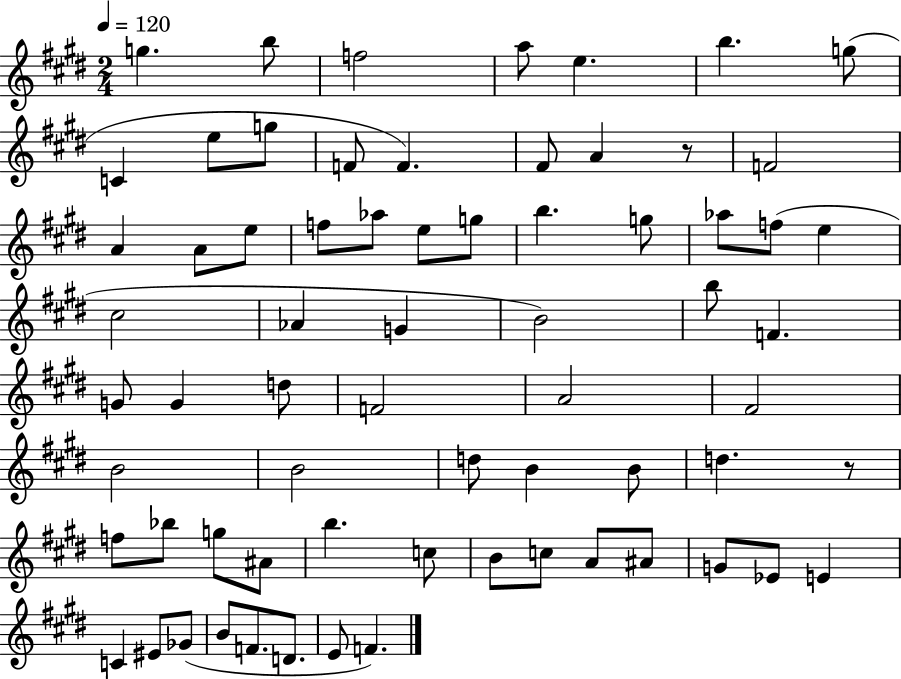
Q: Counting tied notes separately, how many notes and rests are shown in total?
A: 68